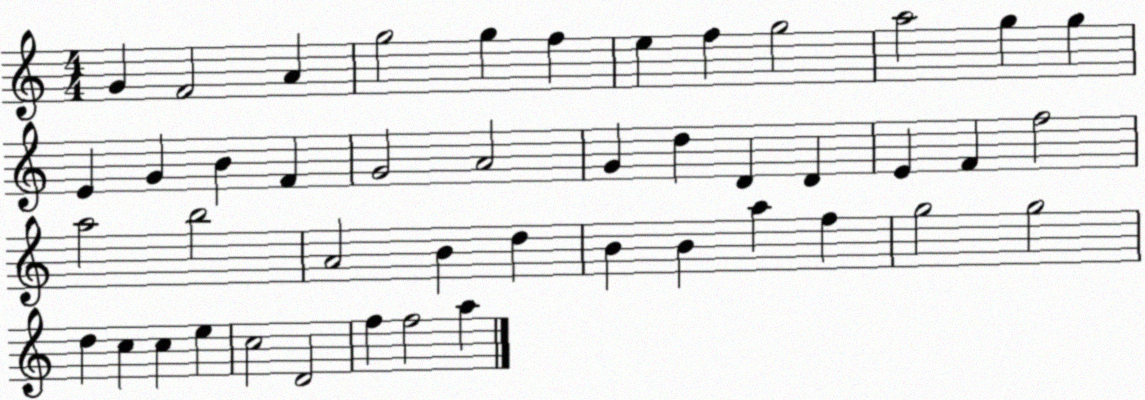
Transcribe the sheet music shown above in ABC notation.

X:1
T:
M:4/4
L:1/8
K:C
G2 F4 A2 | g4 g2 f2 | e2 f2 g4 | a4 g2 g2 |
E2 G2 B2 F2 | G4 A4 | G2 d2 D2 D2 | E2 F2 f4 |
a4 b4 | A4 B2 d2 | B2 B2 a2 f2 | g4 g4 |
d2 c2 c2 e2 | c4 D4 | f2 f4 a2 |]